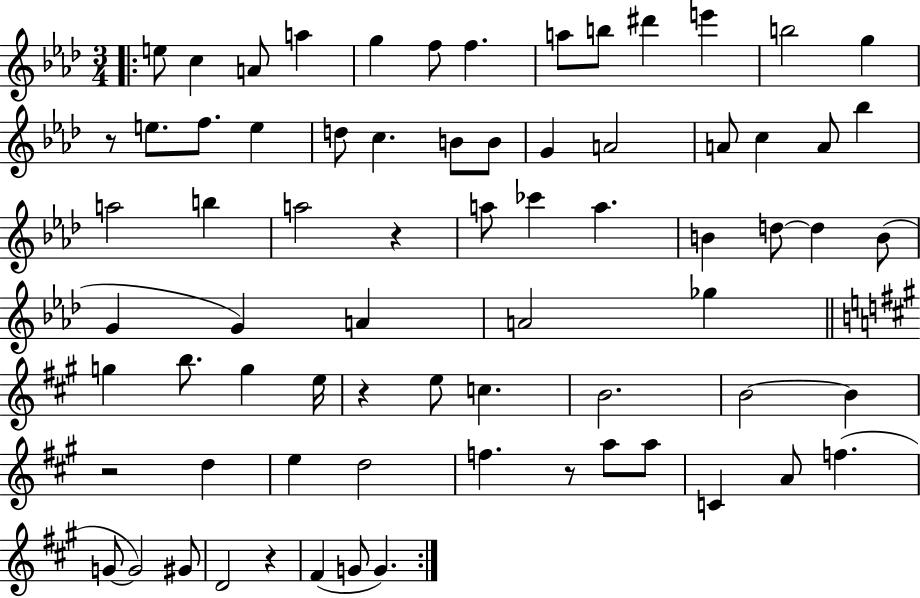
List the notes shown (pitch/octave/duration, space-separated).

E5/e C5/q A4/e A5/q G5/q F5/e F5/q. A5/e B5/e D#6/q E6/q B5/h G5/q R/e E5/e. F5/e. E5/q D5/e C5/q. B4/e B4/e G4/q A4/h A4/e C5/q A4/e Bb5/q A5/h B5/q A5/h R/q A5/e Cb6/q A5/q. B4/q D5/e D5/q B4/e G4/q G4/q A4/q A4/h Gb5/q G5/q B5/e. G5/q E5/s R/q E5/e C5/q. B4/h. B4/h B4/q R/h D5/q E5/q D5/h F5/q. R/e A5/e A5/e C4/q A4/e F5/q. G4/e G4/h G#4/e D4/h R/q F#4/q G4/e G4/q.